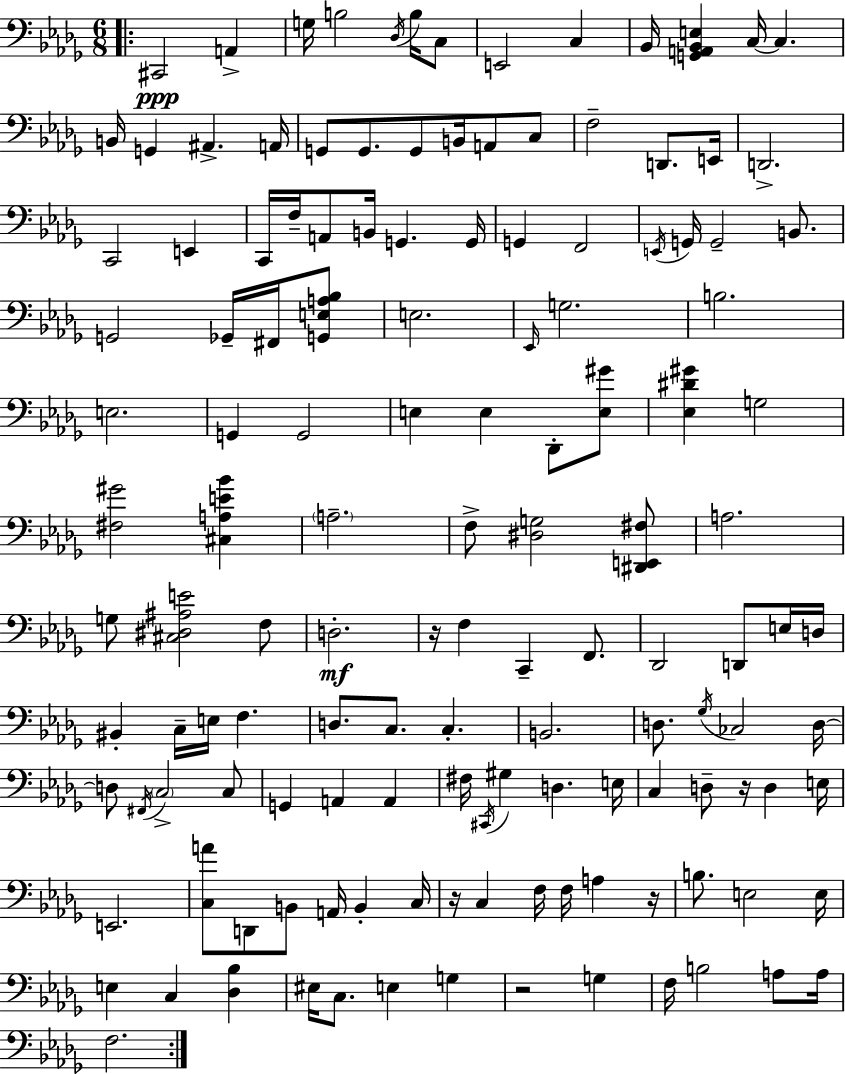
X:1
T:
M:6/8
L:1/8
K:Bbm clef=bass
|: !ppp!^C,,4 !accent!=A,,2 | =G,/2 =B,4 {/D,/2} =B,/2 C, | =E,,4 C,2 | B,,/2 [=G,,=A,,B,,=E,]2 C,/2- C,3 |
=B,,/2 =G,,2 !accent!^A,,3 =A,,/2 | =G,, =G,,3/2 =G,, =B,,/2 =A,, C, | !tenuto!F,4 =D,,3/2 =E,,/2 | !accent!=D,,6 |
C,,4 =E,,2 | C,,/2 !tenuto!F,/2 =A,, =B,,/2 =G,,3 =G,,/2 | =G,,2 F,,4 | {/=E,,/2} =G,,/2 !tenuto!=G,,4 =B,,3/2 |
=G,,4 !tenuto!_G,,/2 ^F,,/2 [=G,,=E,=A,B,] | =E,6 | {E,,/2} =G,6 | =B,6 |
=E,6 | =G,,2 =G,,4 | =E,2 =E,2 .D,, [=E,^G] | [E,^D^G]2 =G,4 |
[^F,^G]4 [^C,=A,=EB]2 | !tenuto!=A,6 | !accent!F, [^D,=G,]4 [^D,,=E,,^F,] | =A,6 |
=G, [^C,^D,^A,=E]4 F, | !mf!.=D,6 | z/2 F,2 !tenuto!C,,2 F,,3/2 | D,,4 =D,, =E,/2 =D,/2 |
.^B,,2 !tenuto!C,/2 =E,/2 F,3 | =D,3/2 C,3/2 .C,3 | =B,,6 | =D,3/2 {/G,/2} _C,4 =D,/2- |
=D, {/^F,,/2} !accent!C,4 C, | =G,,2 =A,,2 =A,,2 | ^F,/2 {/^C,,/2} ^G,2 =D,3 =E,/2 | C,2 !tenuto!=D, z/2 =D,2 =E,/2 |
=E,,6 | [C,=A] =D,, =B,, =A,,/2 .=B,,2 C,/2 | z/2 C,2 F,/2 F,/2 =A,2 z/2 | =B,3/2 =E,4 =E,/2 |
=E,2 C,2 [D,B,]2 | ^E,/2 C,3/2 =E,2 =G,2 | z4 =G,2 | F,/2 =B,4 =A, =A,/2 |
F,6 :|